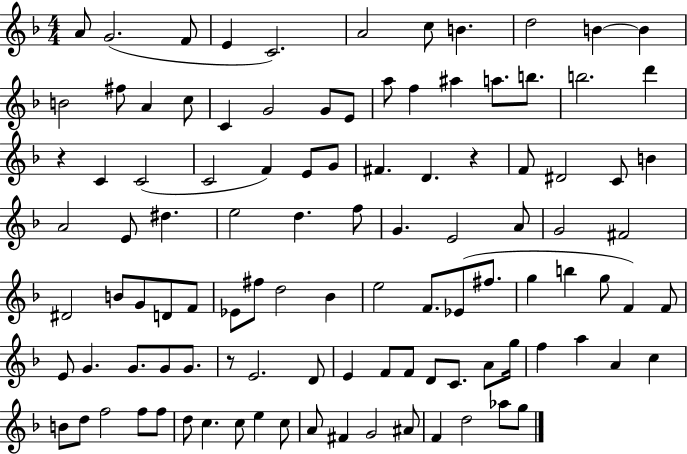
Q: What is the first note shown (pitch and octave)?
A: A4